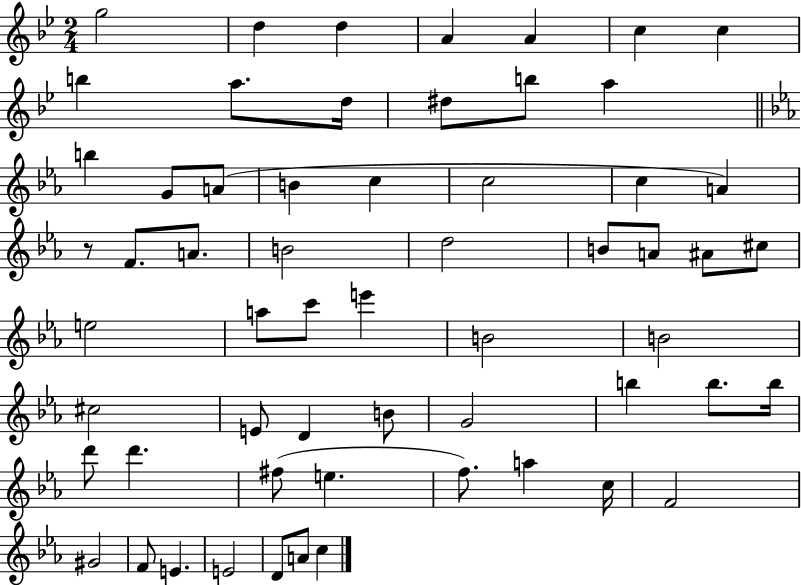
G5/h D5/q D5/q A4/q A4/q C5/q C5/q B5/q A5/e. D5/s D#5/e B5/e A5/q B5/q G4/e A4/e B4/q C5/q C5/h C5/q A4/q R/e F4/e. A4/e. B4/h D5/h B4/e A4/e A#4/e C#5/e E5/h A5/e C6/e E6/q B4/h B4/h C#5/h E4/e D4/q B4/e G4/h B5/q B5/e. B5/s D6/e D6/q. F#5/e E5/q. F5/e. A5/q C5/s F4/h G#4/h F4/e E4/q. E4/h D4/e A4/e C5/q